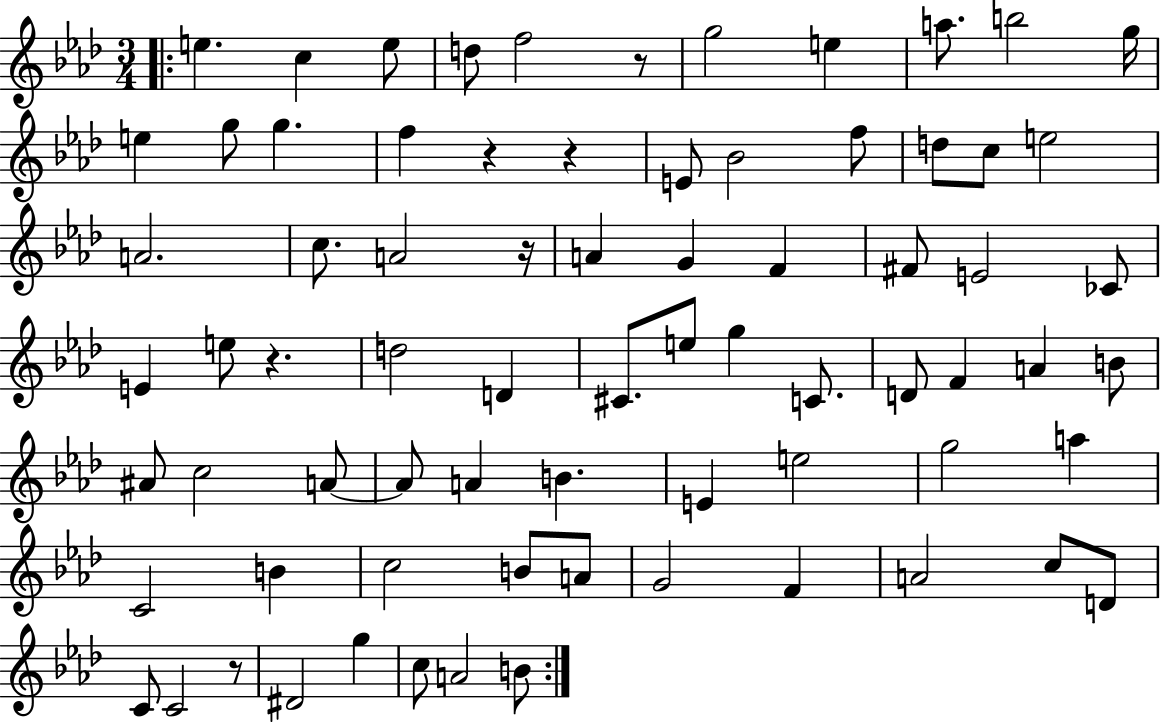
X:1
T:
M:3/4
L:1/8
K:Ab
|: =e3 c2 =e | =d f4 z | g4 =e2 | =a3/2 =b4 g/2 |
=e2 g g3 | f2 z2 z2 | =E B4 f | =d c =e4 |
=A6 | c3/2 =A4 z/2 | =A2 G2 F2 | ^F =E4 _C |
=E2 =e z3 | =d4 =D2 | ^C3/2 =e g2 =C3/2 | =D F2 =A2 =B |
^A c4 =A- | =A =A2 =B3 | =E2 =e4 | g4 =a2 |
C4 =B2 | c4 =B =A | G4 F2 | =A4 c =D |
C C4 z | ^D4 g2 | c =A4 =B :|